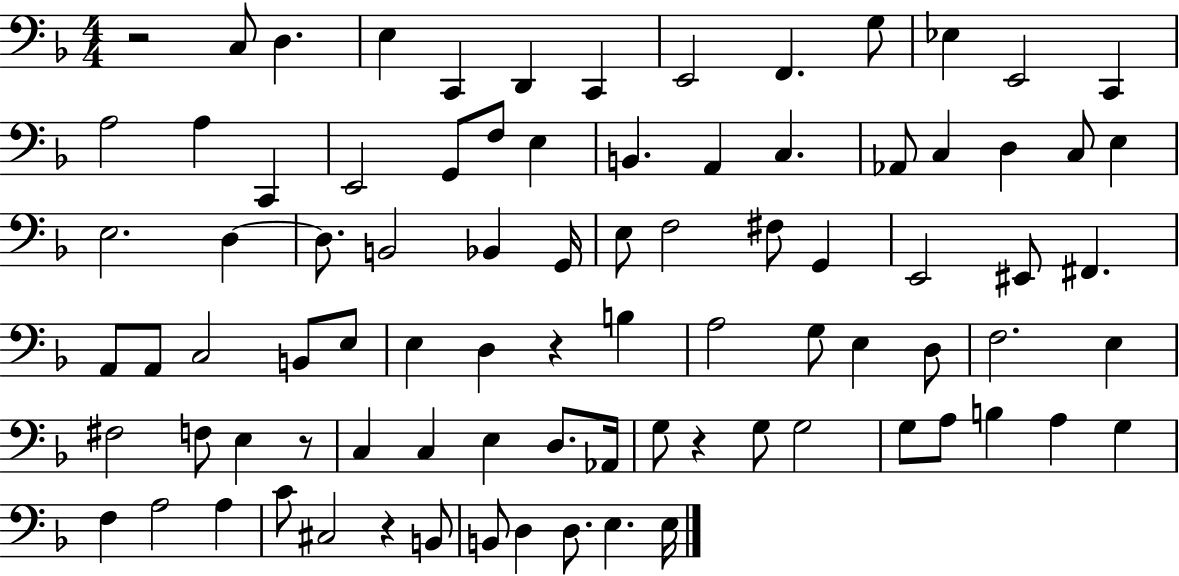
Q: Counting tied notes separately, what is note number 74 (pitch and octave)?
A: C4